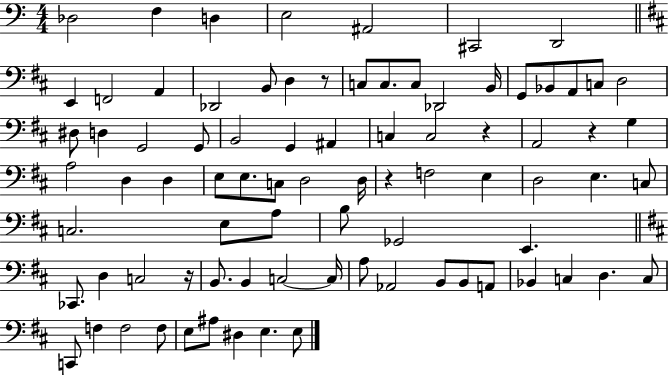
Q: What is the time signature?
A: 4/4